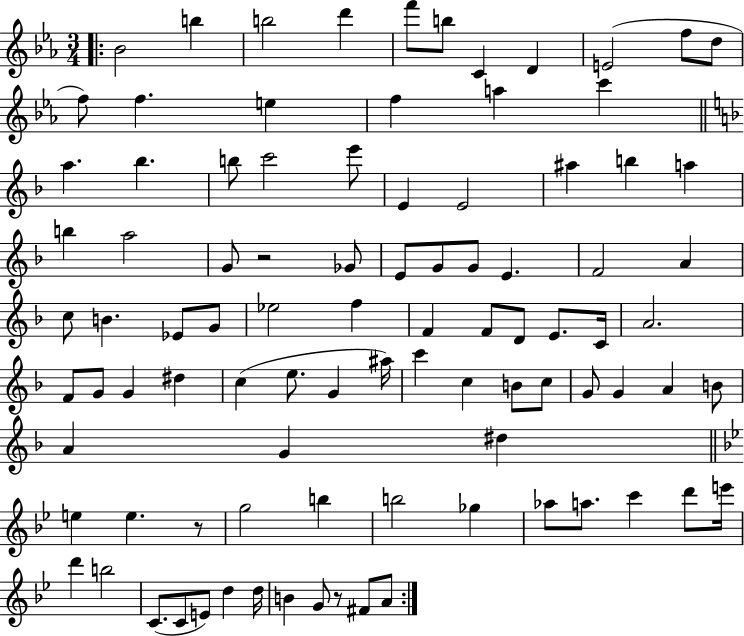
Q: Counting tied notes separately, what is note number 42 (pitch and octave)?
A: Eb5